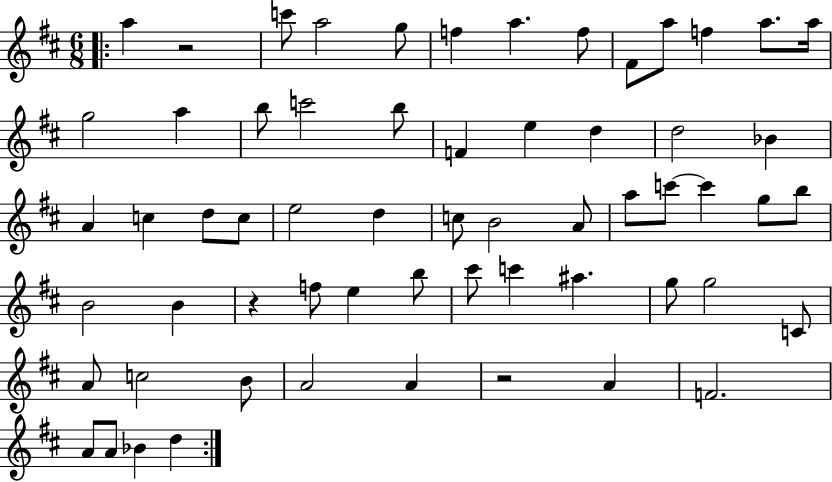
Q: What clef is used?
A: treble